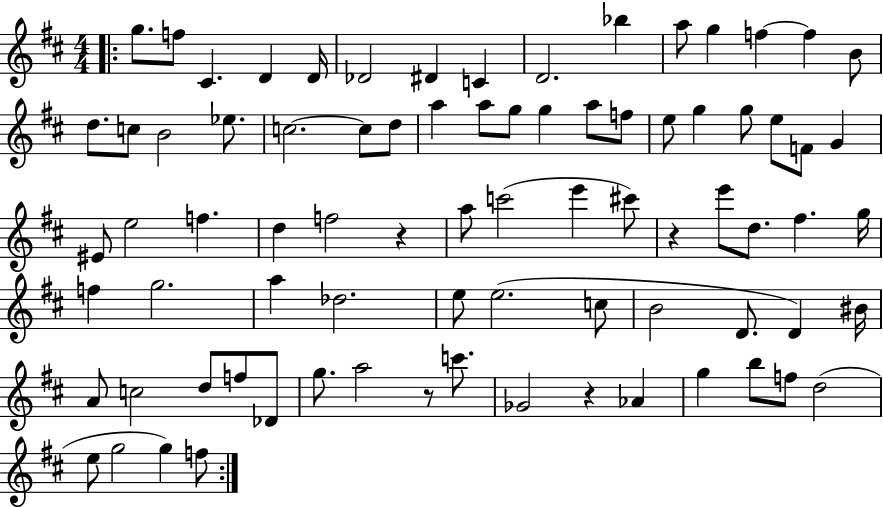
{
  \clef treble
  \numericTimeSignature
  \time 4/4
  \key d \major
  \repeat volta 2 { \bar ".|:" g''8. f''8 cis'4. d'4 d'16 | des'2 dis'4 c'4 | d'2. bes''4 | a''8 g''4 f''4~ f''4 b'8 | \break d''8. c''8 b'2 ees''8. | c''2.~ c''8 d''8 | a''4 a''8 g''8 g''4 a''8 f''8 | e''8 g''4 g''8 e''8 f'8 g'4 | \break eis'8 e''2 f''4. | d''4 f''2 r4 | a''8 c'''2( e'''4 cis'''8) | r4 e'''8 d''8. fis''4. g''16 | \break f''4 g''2. | a''4 des''2. | e''8 e''2.( c''8 | b'2 d'8. d'4) bis'16 | \break a'8 c''2 d''8 f''8 des'8 | g''8. a''2 r8 c'''8. | ges'2 r4 aes'4 | g''4 b''8 f''8 d''2( | \break e''8 g''2 g''4) f''8 | }
}